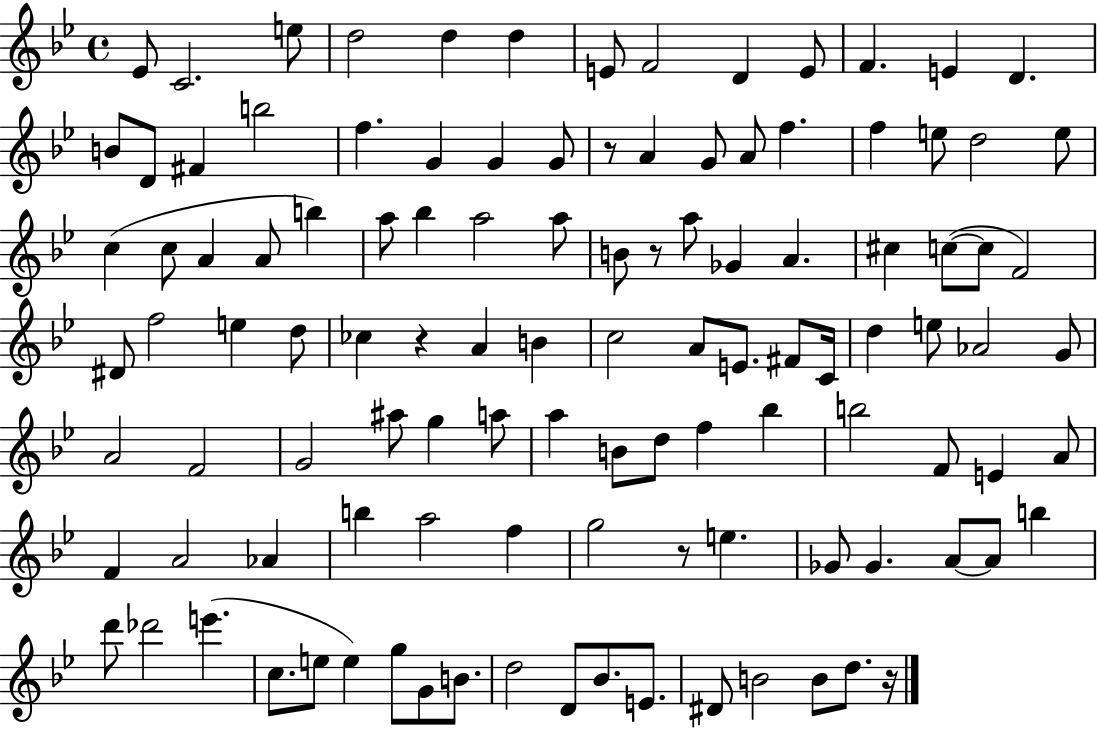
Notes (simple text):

Eb4/e C4/h. E5/e D5/h D5/q D5/q E4/e F4/h D4/q E4/e F4/q. E4/q D4/q. B4/e D4/e F#4/q B5/h F5/q. G4/q G4/q G4/e R/e A4/q G4/e A4/e F5/q. F5/q E5/e D5/h E5/e C5/q C5/e A4/q A4/e B5/q A5/e Bb5/q A5/h A5/e B4/e R/e A5/e Gb4/q A4/q. C#5/q C5/e C5/e F4/h D#4/e F5/h E5/q D5/e Cb5/q R/q A4/q B4/q C5/h A4/e E4/e. F#4/e C4/s D5/q E5/e Ab4/h G4/e A4/h F4/h G4/h A#5/e G5/q A5/e A5/q B4/e D5/e F5/q Bb5/q B5/h F4/e E4/q A4/e F4/q A4/h Ab4/q B5/q A5/h F5/q G5/h R/e E5/q. Gb4/e Gb4/q. A4/e A4/e B5/q D6/e Db6/h E6/q. C5/e. E5/e E5/q G5/e G4/e B4/e. D5/h D4/e Bb4/e. E4/e. D#4/e B4/h B4/e D5/e. R/s